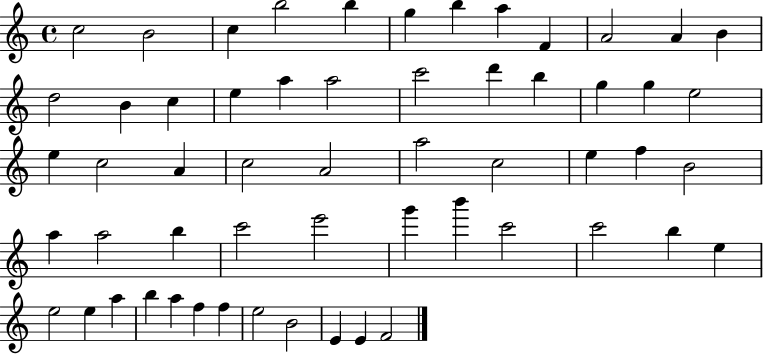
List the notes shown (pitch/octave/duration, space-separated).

C5/h B4/h C5/q B5/h B5/q G5/q B5/q A5/q F4/q A4/h A4/q B4/q D5/h B4/q C5/q E5/q A5/q A5/h C6/h D6/q B5/q G5/q G5/q E5/h E5/q C5/h A4/q C5/h A4/h A5/h C5/h E5/q F5/q B4/h A5/q A5/h B5/q C6/h E6/h G6/q B6/q C6/h C6/h B5/q E5/q E5/h E5/q A5/q B5/q A5/q F5/q F5/q E5/h B4/h E4/q E4/q F4/h